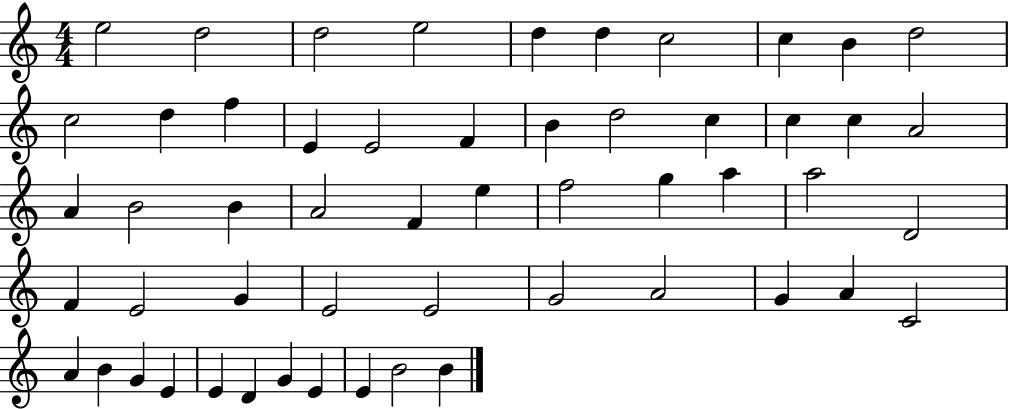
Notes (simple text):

E5/h D5/h D5/h E5/h D5/q D5/q C5/h C5/q B4/q D5/h C5/h D5/q F5/q E4/q E4/h F4/q B4/q D5/h C5/q C5/q C5/q A4/h A4/q B4/h B4/q A4/h F4/q E5/q F5/h G5/q A5/q A5/h D4/h F4/q E4/h G4/q E4/h E4/h G4/h A4/h G4/q A4/q C4/h A4/q B4/q G4/q E4/q E4/q D4/q G4/q E4/q E4/q B4/h B4/q